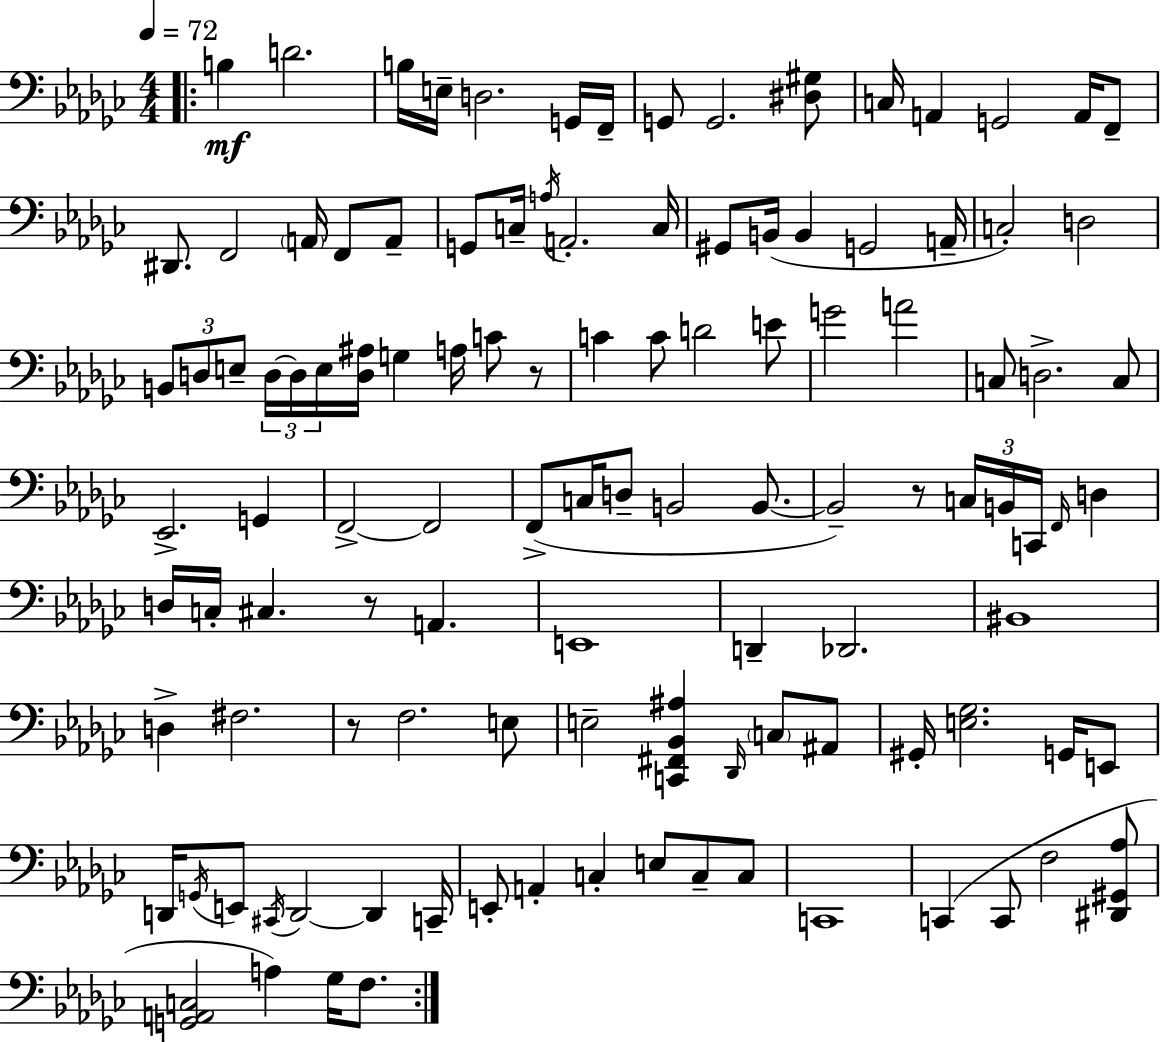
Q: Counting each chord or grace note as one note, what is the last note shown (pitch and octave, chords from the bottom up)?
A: F3